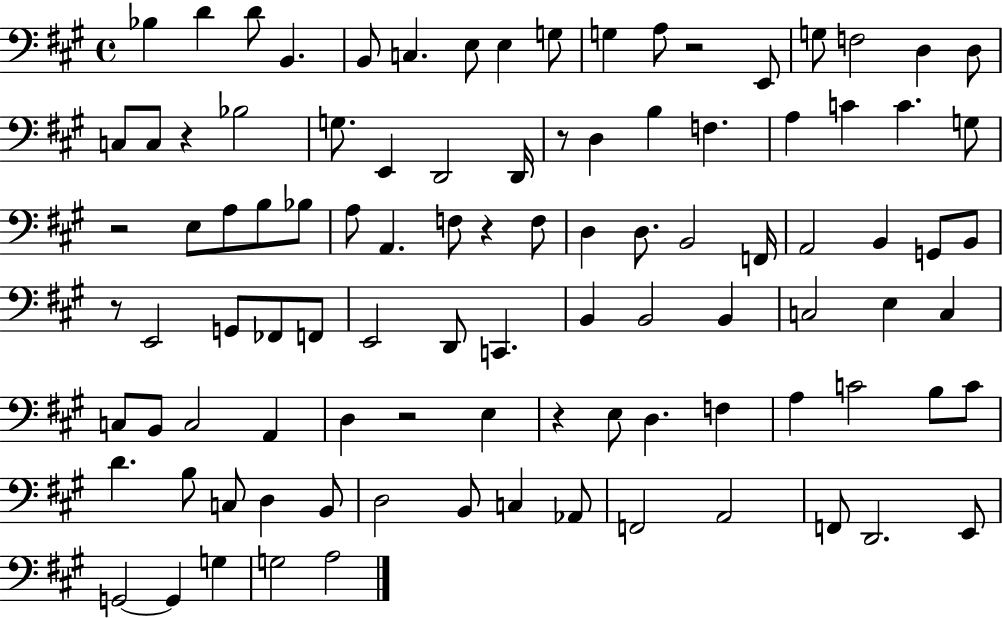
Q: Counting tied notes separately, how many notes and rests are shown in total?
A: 99